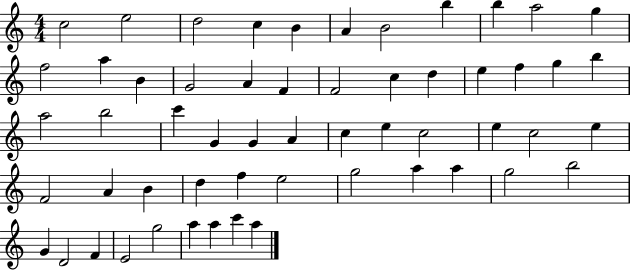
C5/h E5/h D5/h C5/q B4/q A4/q B4/h B5/q B5/q A5/h G5/q F5/h A5/q B4/q G4/h A4/q F4/q F4/h C5/q D5/q E5/q F5/q G5/q B5/q A5/h B5/h C6/q G4/q G4/q A4/q C5/q E5/q C5/h E5/q C5/h E5/q F4/h A4/q B4/q D5/q F5/q E5/h G5/h A5/q A5/q G5/h B5/h G4/q D4/h F4/q E4/h G5/h A5/q A5/q C6/q A5/q